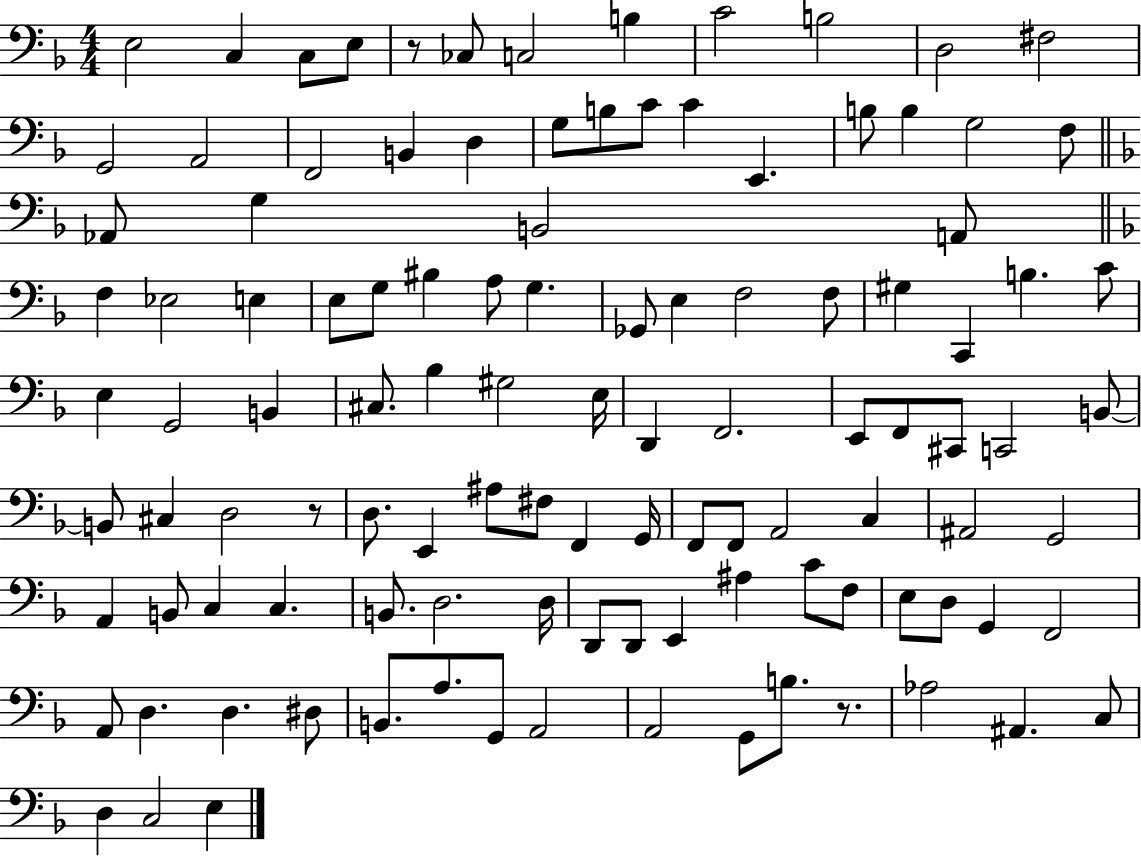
{
  \clef bass
  \numericTimeSignature
  \time 4/4
  \key f \major
  e2 c4 c8 e8 | r8 ces8 c2 b4 | c'2 b2 | d2 fis2 | \break g,2 a,2 | f,2 b,4 d4 | g8 b8 c'8 c'4 e,4. | b8 b4 g2 f8 | \break \bar "||" \break \key d \minor aes,8 g4 b,2 a,8 | \bar "||" \break \key d \minor f4 ees2 e4 | e8 g8 bis4 a8 g4. | ges,8 e4 f2 f8 | gis4 c,4 b4. c'8 | \break e4 g,2 b,4 | cis8. bes4 gis2 e16 | d,4 f,2. | e,8 f,8 cis,8 c,2 b,8~ | \break b,8 cis4 d2 r8 | d8. e,4 ais8 fis8 f,4 g,16 | f,8 f,8 a,2 c4 | ais,2 g,2 | \break a,4 b,8 c4 c4. | b,8. d2. d16 | d,8 d,8 e,4 ais4 c'8 f8 | e8 d8 g,4 f,2 | \break a,8 d4. d4. dis8 | b,8. a8. g,8 a,2 | a,2 g,8 b8. r8. | aes2 ais,4. c8 | \break d4 c2 e4 | \bar "|."
}